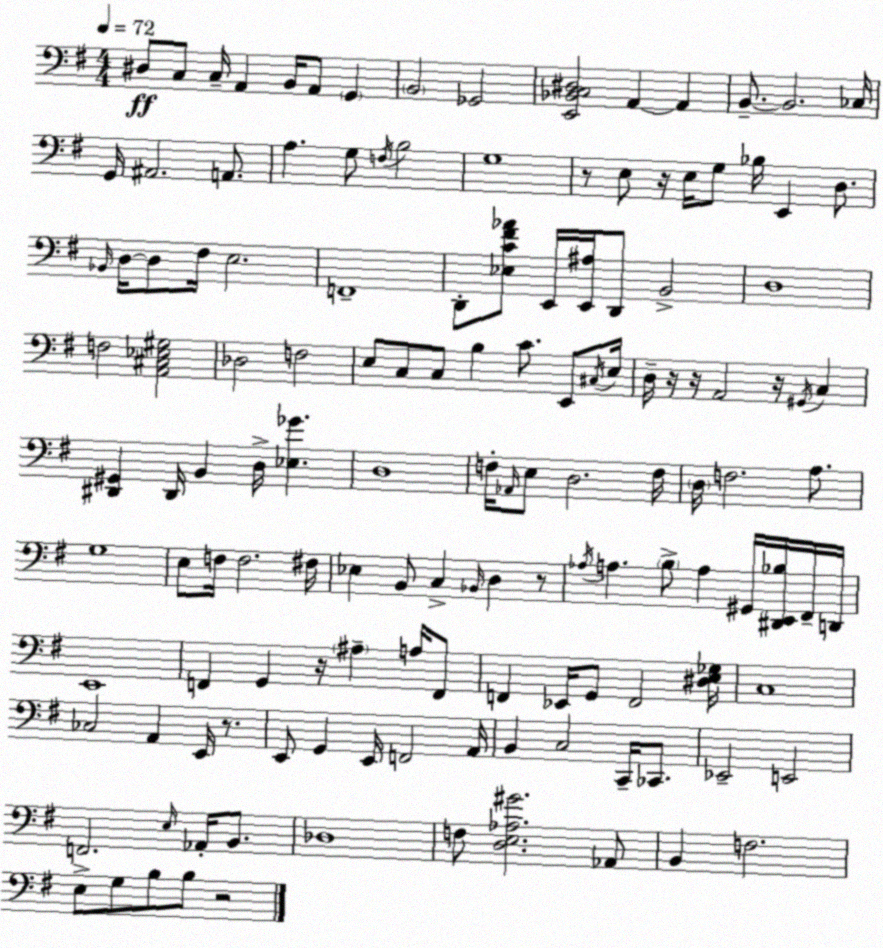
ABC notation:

X:1
T:
M:4/4
L:1/8
Q:1/4=72
K:G clef=bass
!ff!^D, C, !tenuto!C,/2 A,,2 B,,/2 A,, G,,2 | B,,4 _G,,4 | [E,,_B,,C,^D,]4 A,,2- A,,2 | !tenuto!B,,3/2- B,,6 _C,/2 |
G,,/2 ^A,,6 =A,,3/2 | A,3 G, {/=F,/2} B,4 | G,8 | z E, z/2 E,/2 G, _B,/2 E,,2 D,3/2 |
{_B,,/2} D,/2- D, F,/2 E,6 | !tenuto!=F,,8 | .D,, [_E,CF_A] =E,,/2 [=E,,^A,]/2 D,, !accent!B,,4 | D,8 |
=F,4 [A,,^C,_E,^G,]4 | _D,4 =F,4 | E, C, C, B,2 C3/2 E,, {/^C,/2} E,/2 | !tenuto!D,/2 z/2 z/2 A,,4 z/2 {/^G,,/2} C,2 |
[^D,,^G,,]2 ^D,,/2 B,,2 !accent!=D,/2 [_E,_G]3 | D,8 | .=F,/2 {_A,,/2} E, D,6 =F,/2 | D,/2 =F,6 A,3/2 |
G,8 | E, =F,/2 =F,6 ^F,/2 | _E,2 B,, !accent!C,2 {_B,,/2} D,2 z | {/_A,/2} =A,3 !accent!B, =A,2 ^G,,/2 [^D,,E,,_B,]/2 !tenuto!F,,/2 =D,,/2 |
E,,8 | =F,,2 G,,2 z/2 !tenuto!^A,2 =A,/2 =F,, | =F,,2 _E,,/2 G,, =F,,4 [^D,=E,_G,]/2 | C,8 |
_C,4 A,,2 E,,/2 z3/2 | E,, G,,2 E,,/2 =F,,4 A,,/2 | B,,2 C,4 !tenuto!C,,/2 _C,,3/2 | !tenuto!_E,,4 =E,,4 |
=F,,6 {E,/2} ._A,,/2 B,,3/2 | _D,8 | =F, [D,E,_A,^G]6 _A,, | B,,2 =F,6 |
!accent!E, G, B, B, z4 |]